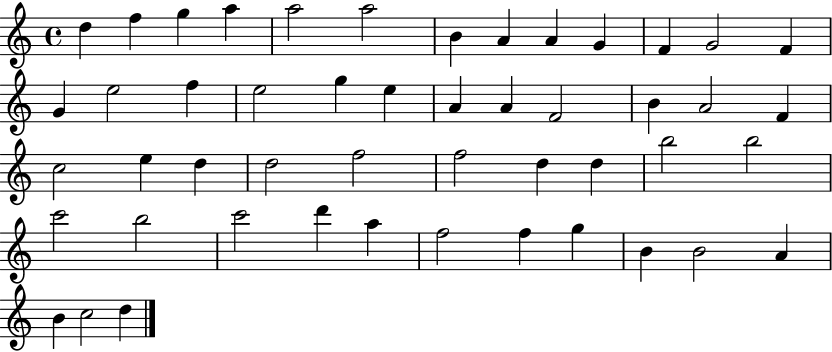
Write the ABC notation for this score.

X:1
T:
M:C
L:1/8
K:C
d2 f2 g2 a2 | a4 a4 | B2 A2 A2 G2 | F2 G4 F2 |
G2 e4 f2 | e4 g2 e2 | A2 A2 F4 | B2 A4 F2 |
c4 e2 d2 | d4 f4 | f4 d2 d2 | b4 b4 |
c'4 b4 | c'4 d'2 a2 | f4 f2 g2 | B2 B4 A2 |
B2 c4 d2 |]